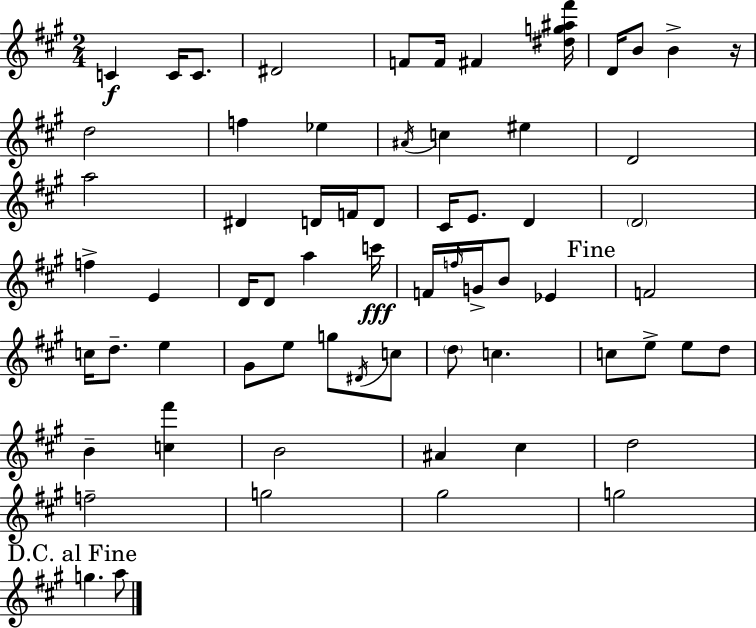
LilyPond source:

{
  \clef treble
  \numericTimeSignature
  \time 2/4
  \key a \major
  c'4\f c'16 c'8. | dis'2 | f'8 f'16 fis'4 <dis'' g'' ais'' fis'''>16 | d'16 b'8 b'4-> r16 | \break d''2 | f''4 ees''4 | \acciaccatura { ais'16 } c''4 eis''4 | d'2 | \break a''2 | dis'4 d'16 f'16 d'8 | cis'16 e'8. d'4 | \parenthesize d'2 | \break f''4-> e'4 | d'16 d'8 a''4 c'''16\fff | f'16 \grace { f''16 } g'16-> b'8 ees'4 | \once \override Score.RehearsalMark.break-visibility = #begin-of-line-invisible \once \override Score.RehearsalMark.self-alignment-X = #RIGHT \mark "Fine" f'2 | \break c''16 d''8.-- e''4 | gis'8 e''8 g''8 \acciaccatura { dis'16 } c''8 | \parenthesize d''8 c''4. | c''8 e''8-> e''8 d''8 | \break b'4-- <c'' fis'''>4 | b'2 | ais'4 cis''4 | d''2 | \break f''2-- | g''2 | gis''2 | g''2 | \break g''4. a''8 | \once \override Score.RehearsalMark.break-visibility = #begin-of-line-invisible \once \override Score.RehearsalMark.self-alignment-X = #RIGHT \mark "D.C. al Fine" \bar "|."
}